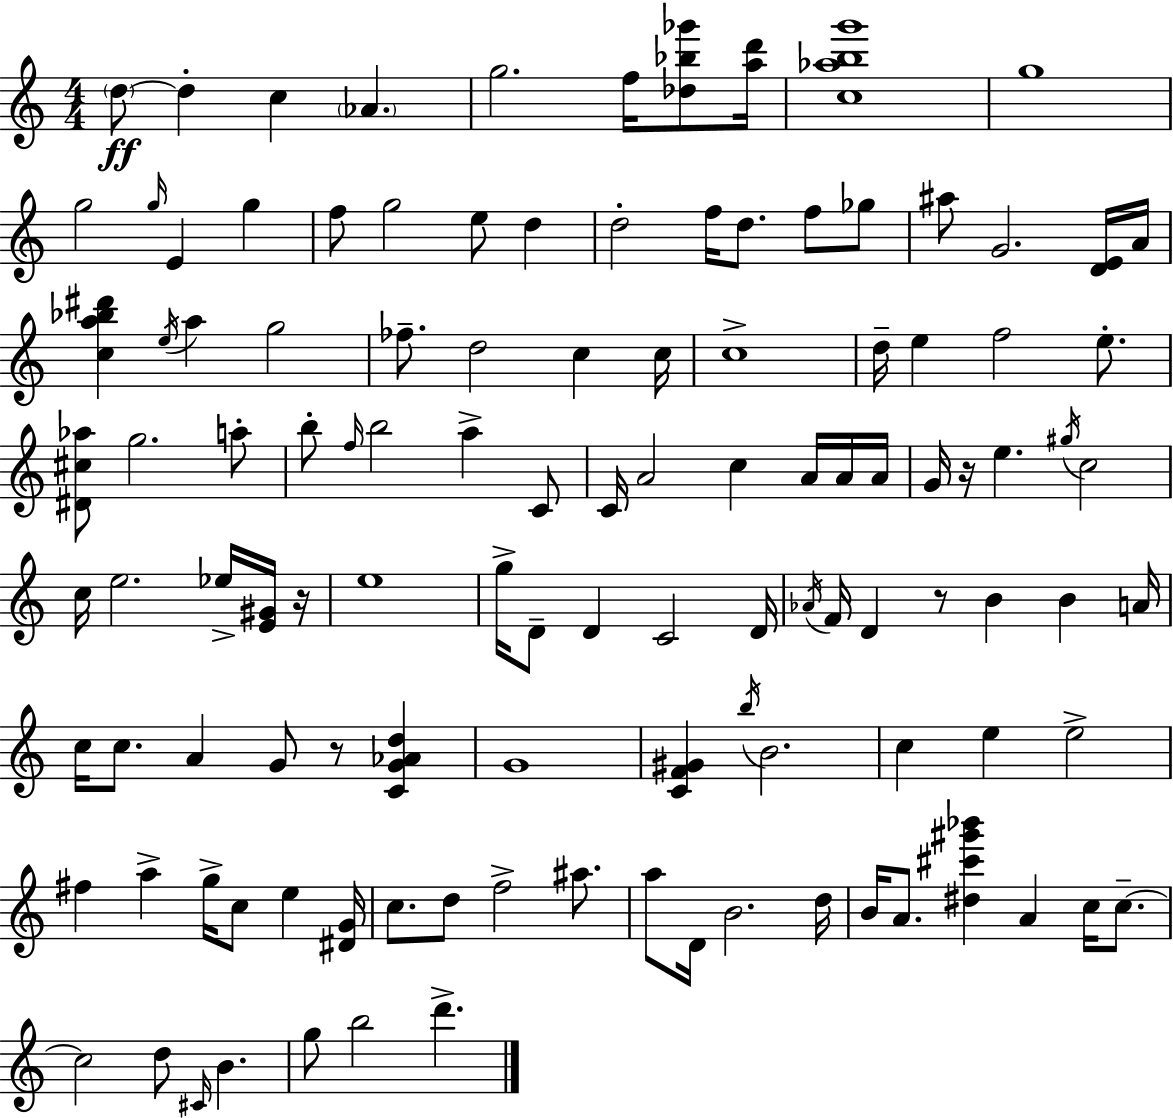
X:1
T:
M:4/4
L:1/8
K:Am
!ff!d- .d2 c2 _A3 | g6 f/2 [_d_b_g'] [a=d']/2 | [c_abg']8 | g8 |
g4 {g/2} E2 g2 | f g4 e d2 | .d4 f/2 d3/2 f _g | ^a G6 [DE]/2 =A/2 |
[ca_b^d']2 {/e/2} a2 g4 | !tenuto!_f3/2 d4 c2 c/2 | !accent!c8 | !tenuto!d/2 e2 f4 .e3/2 |
[^D^c_a] g6 .=a | .b {f/2} b4 !accent!a2 C | C/2 A4 c2 A/2 A/2 A/2 | G/2 z/2 e3 {/^g/2} c4 |
c/2 e6 !accent!_e/2 [=E^G]/2 z/2 | e8 | !accent!g/2 !tenuto!D D2 C4 D/2 | {/_A/2} F/2 D2 z B2 B2 =A/2 |
c/2 c3/2 A2 G z [CG_Ad]2 | G8 | [CF^G]2 {/b/2} B6 | c2 e2 !accent!e4 |
^f2 !accent!a2 !accent!g/2 c e2 [^DG]/2 | c3/2 d !accent!f4 ^a3/2 | a D/2 B6 d/2 | B/2 A3/2 [^d^c'^g'_b']2 A2 =c/2 !tenuto!=c3/2- |
c4 d {^C/2} B3 | g b4 !accent!d'3 |]